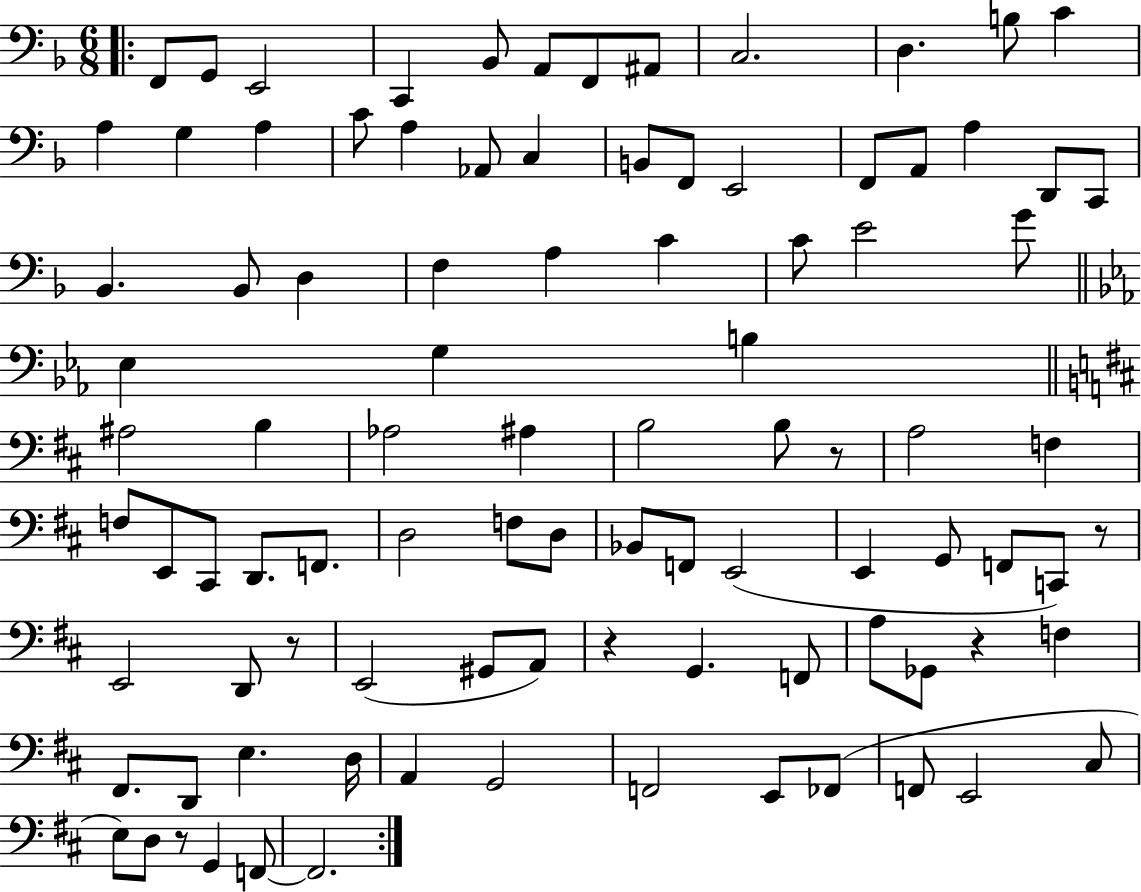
X:1
T:
M:6/8
L:1/8
K:F clef=bass
|: F,, G,, E,,4 | C,,2 B,, A,, F,, ^A,, | C,6 | D,3 =B, C2 |
A,2 G,2 A,2 | C A,2 _A,, C,2 | =B,, F,, E,,4 | F,, A,, A,2 D,, C,, |
B,,3 B,, D,2 | F,2 A,2 C2 | C E4 G ||
K:Eb clef=bass
E,2 G,2 =B,2 ||
K:Bm clef=bass
^A,4 B,2 | _A,4 ^A,2 | B,4 B, z | A,4 =F,2 |
=F, E,, C,, D,,3/2 =F,,3/2 | D,4 =F, D, | _B,, =F,, (E,,4 | E,,2 G,, =F,, =C,,) z |
E,,4 D,, z | (E,,4 ^G,, A,,) | z2 G,,3 =F,, | A, _G,, z2 =F,2 |
F,,3/2 D,, E,3 D,/2 | A,,2 G,,4 | =F,,4 E,, (_F,, | =F,, E,,4 C, |
E,) D, z G,,2 =F,,- | =F,,6 :|